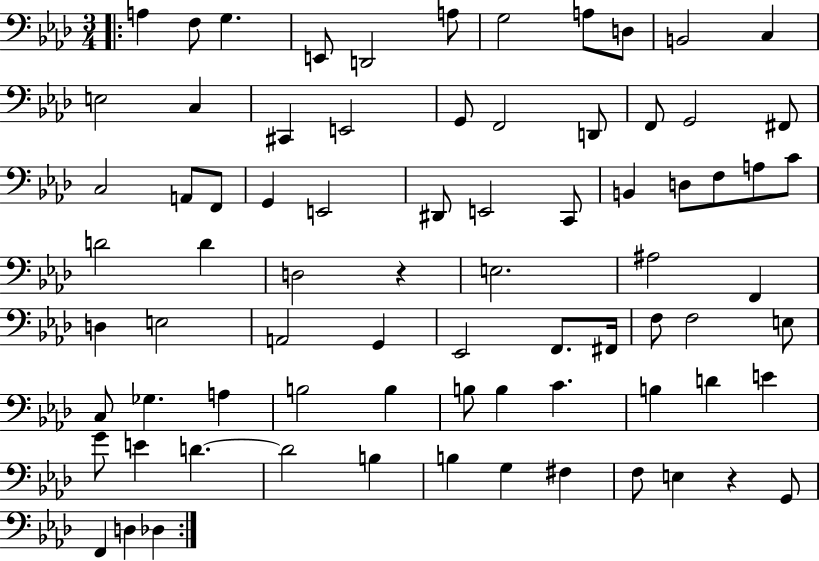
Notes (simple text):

A3/q F3/e G3/q. E2/e D2/h A3/e G3/h A3/e D3/e B2/h C3/q E3/h C3/q C#2/q E2/h G2/e F2/h D2/e F2/e G2/h F#2/e C3/h A2/e F2/e G2/q E2/h D#2/e E2/h C2/e B2/q D3/e F3/e A3/e C4/e D4/h D4/q D3/h R/q E3/h. A#3/h F2/q D3/q E3/h A2/h G2/q Eb2/h F2/e. F#2/s F3/e F3/h E3/e C3/e Gb3/q. A3/q B3/h B3/q B3/e B3/q C4/q. B3/q D4/q E4/q G4/e E4/q D4/q. D4/h B3/q B3/q G3/q F#3/q F3/e E3/q R/q G2/e F2/q D3/q Db3/q